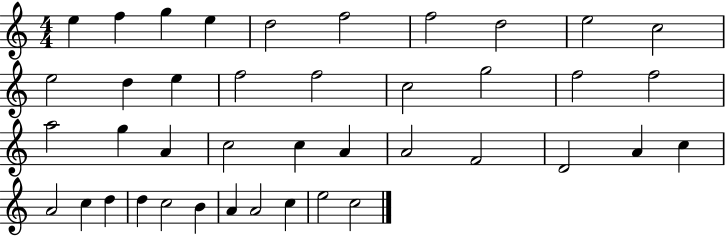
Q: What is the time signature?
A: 4/4